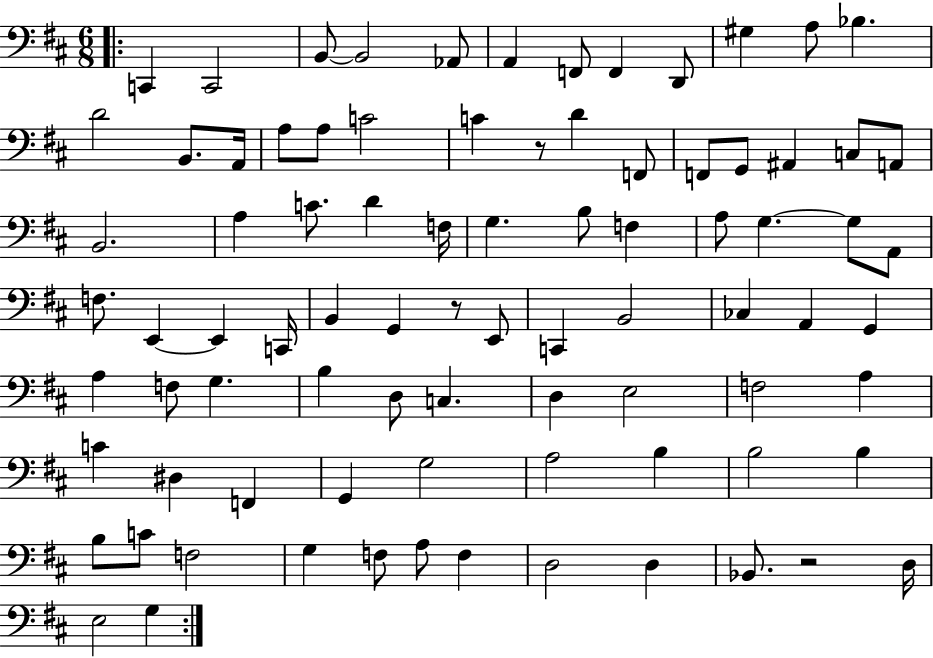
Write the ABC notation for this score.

X:1
T:
M:6/8
L:1/8
K:D clef=bass
|: =C,,2 =C,,4 | B,,- B,,4 _A,, | A,,2 =F,, =F,,2 D,, | ^G,2 A, _B,3 |
D4 B,,3/2 A,,/2 | A, A, =C4 | =C2 z D2 =F,, | =F,, G,, ^A,,2 =C, =A,, |
B,,6 | A,2 =C3/2 D2 =F,/2 | G,3 B, =F,2 | A, G,3- G, A,, |
=F,3/2 E,,2- E,,2 =C,,/2 | B,,2 G,,2 z E,, | =C,,2 B,,4 | _C,2 A,,2 G,,2 |
A,2 =F, G,3 | B,2 D, =C,3 | D,2 E,4 | =F,4 A,2 |
=C2 ^D,2 =F,,2 | G,,2 G,4 | A,4 B,2 | B,4 B,2 |
B, =C =F,4 | G,2 =F, A, =F,2 | D,4 D,2 | _B,,3/2 z4 D,/2 |
E,4 G,2 :|